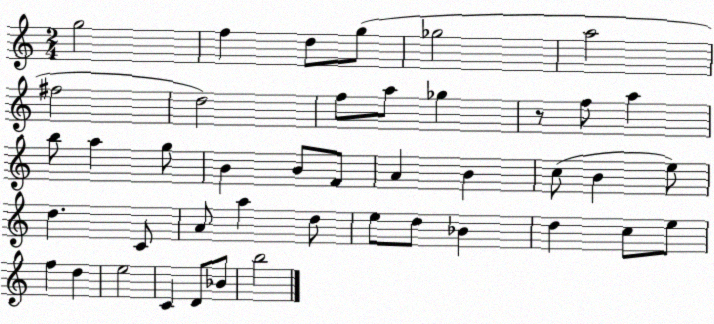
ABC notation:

X:1
T:
M:2/4
L:1/8
K:C
g4 | f2 d (g | _g4 | a4 |
^f4 | d4) | f a _g2 | z f a2 |
b a2 g | B2 B F | A2 B2 | (c B2 e) |
d3 C | A a2 d | e d _B2 | d2 c e |
f2 d2 | e4 | C2 D _B | b4 |]